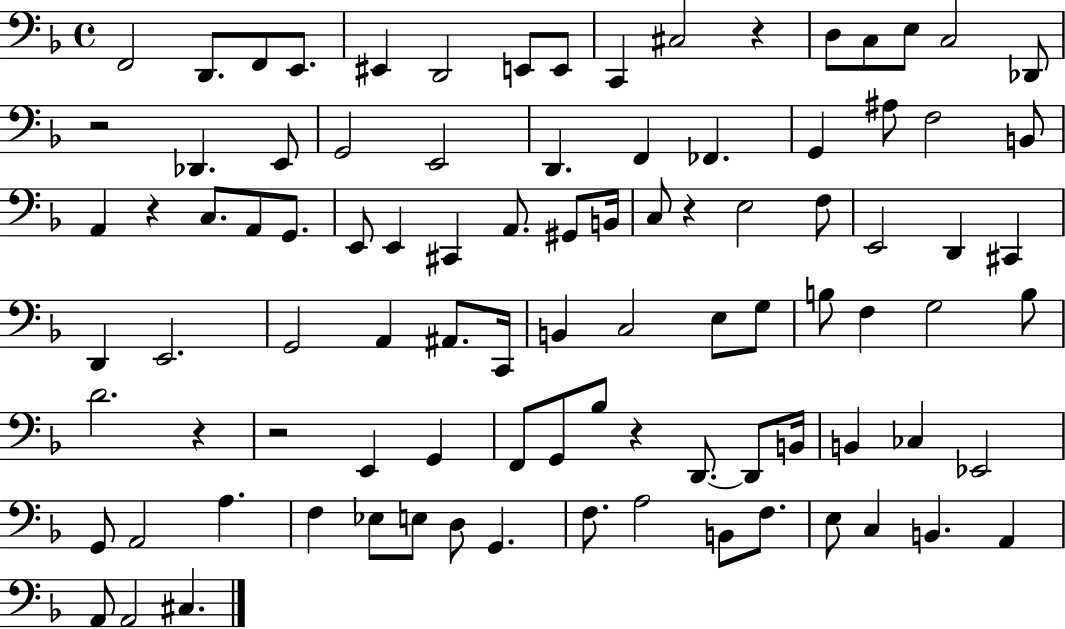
X:1
T:
M:C
L:1/8
K:F clef=bass
F,,4 D,,3/2 F,, E,,3/2 | ^E,,2 D,,4 =E,, =E,, | C,,2 ^C,4 z2 | D, C, E, C,4 _D,, |
z4 _D,,3 E,, | G,,4 E,,4 | D,,3 F,,2 _F,,3 | G,,2 ^A, F,4 =B,, |
A,,2 z2 C,3/2 A,, G,,3/2 | E,, E,,2 ^C,,2 A,,3/2 ^G,, =B,,/2 | C, z2 E,4 F, | E,,4 D,,2 ^C,,2 |
D,,2 E,,6 | G,,4 A,,2 ^A,,3/2 C,,/2 | =B,,2 C,4 E, G, | =B, F,2 G,4 =B, |
D6 z2 | z4 E,,2 G,,2 | F,, G,, B, z2 D,,3/2- D,, =B,,/2 | =B,,2 _C,2 _E,,4 |
G,, A,,4 A,3 | F,2 _E, =E, D, G,,3 | F,3/2 A,4 =B,, F,3/2 | E, C,2 =B,,3 A,,2 |
A,, A,,4 ^C,3 |]